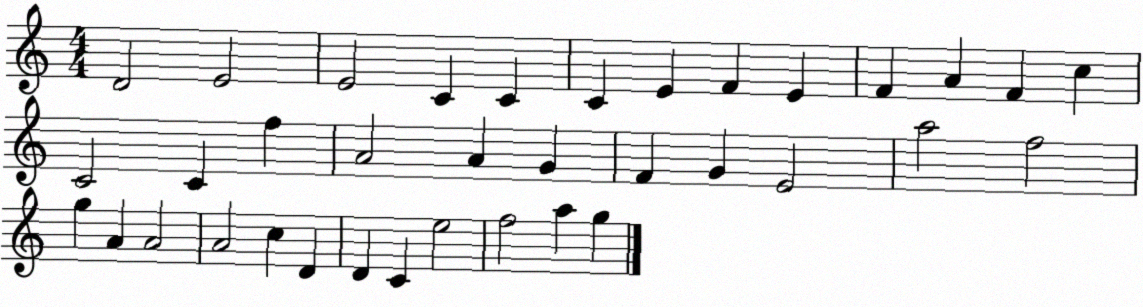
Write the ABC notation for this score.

X:1
T:
M:4/4
L:1/8
K:C
D4 E4 | E4 C2 C2 | C2 E2 F2 E2 | F2 A2 F2 c2 |
C4 C2 f2 | A4 A2 G2 | F2 G2 E4 | a4 f4 |
g2 A2 A4 | A4 c2 D2 | D2 C2 e4 | f4 a2 g2 |]